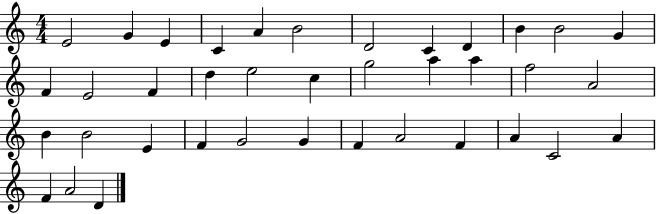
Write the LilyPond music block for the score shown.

{
  \clef treble
  \numericTimeSignature
  \time 4/4
  \key c \major
  e'2 g'4 e'4 | c'4 a'4 b'2 | d'2 c'4 d'4 | b'4 b'2 g'4 | \break f'4 e'2 f'4 | d''4 e''2 c''4 | g''2 a''4 a''4 | f''2 a'2 | \break b'4 b'2 e'4 | f'4 g'2 g'4 | f'4 a'2 f'4 | a'4 c'2 a'4 | \break f'4 a'2 d'4 | \bar "|."
}